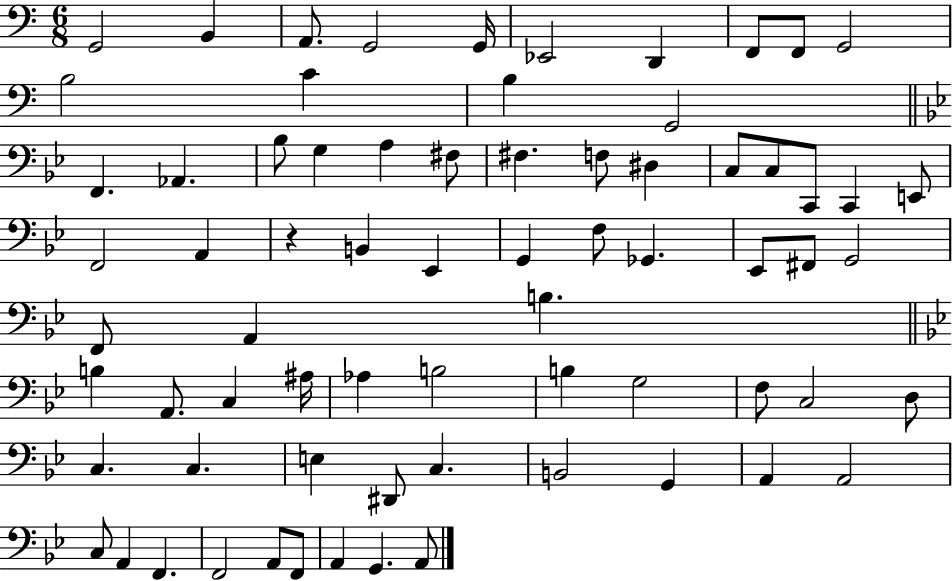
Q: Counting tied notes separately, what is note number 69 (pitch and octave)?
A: G2